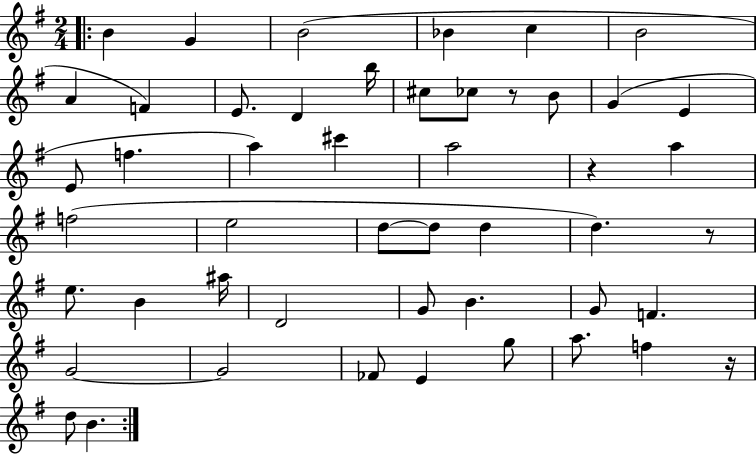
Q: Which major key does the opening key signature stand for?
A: G major